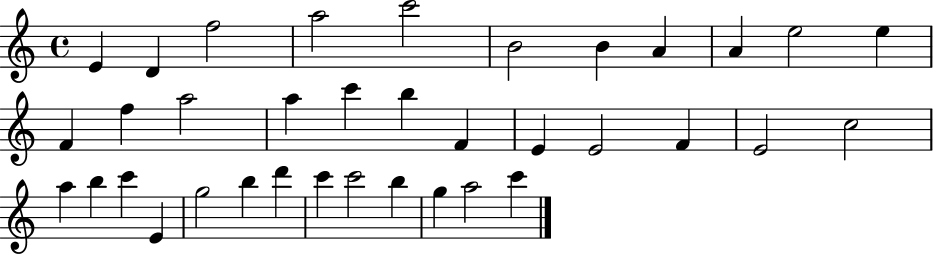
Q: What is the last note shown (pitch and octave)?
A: C6